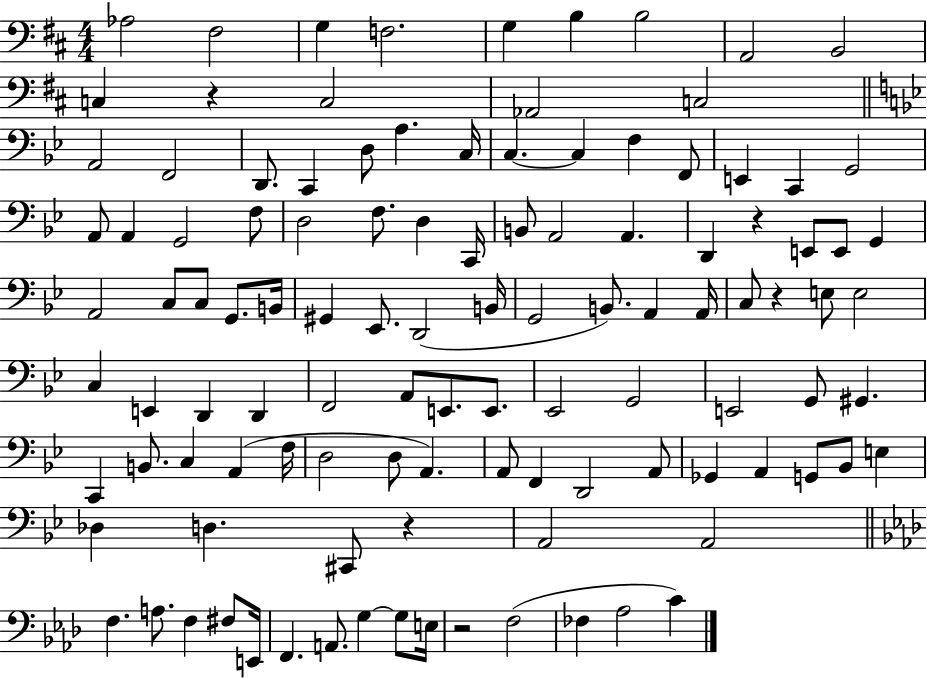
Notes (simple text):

Ab3/h F#3/h G3/q F3/h. G3/q B3/q B3/h A2/h B2/h C3/q R/q C3/h Ab2/h C3/h A2/h F2/h D2/e. C2/q D3/e A3/q. C3/s C3/q. C3/q F3/q F2/e E2/q C2/q G2/h A2/e A2/q G2/h F3/e D3/h F3/e. D3/q C2/s B2/e A2/h A2/q. D2/q R/q E2/e E2/e G2/q A2/h C3/e C3/e G2/e. B2/s G#2/q Eb2/e. D2/h B2/s G2/h B2/e. A2/q A2/s C3/e R/q E3/e E3/h C3/q E2/q D2/q D2/q F2/h A2/e E2/e. E2/e. Eb2/h G2/h E2/h G2/e G#2/q. C2/q B2/e. C3/q A2/q F3/s D3/h D3/e A2/q. A2/e F2/q D2/h A2/e Gb2/q A2/q G2/e Bb2/e E3/q Db3/q D3/q. C#2/e R/q A2/h A2/h F3/q. A3/e. F3/q F#3/e E2/s F2/q. A2/e. G3/q G3/e E3/s R/h F3/h Fb3/q Ab3/h C4/q